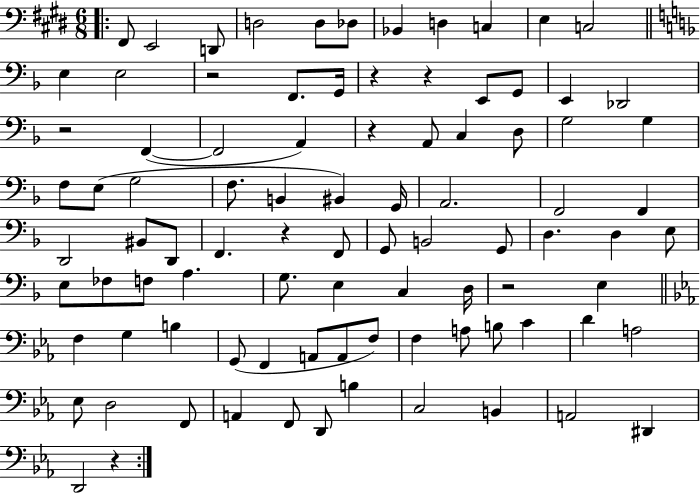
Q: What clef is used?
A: bass